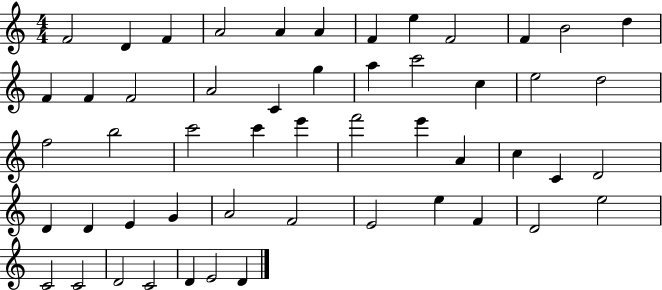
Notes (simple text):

F4/h D4/q F4/q A4/h A4/q A4/q F4/q E5/q F4/h F4/q B4/h D5/q F4/q F4/q F4/h A4/h C4/q G5/q A5/q C6/h C5/q E5/h D5/h F5/h B5/h C6/h C6/q E6/q F6/h E6/q A4/q C5/q C4/q D4/h D4/q D4/q E4/q G4/q A4/h F4/h E4/h E5/q F4/q D4/h E5/h C4/h C4/h D4/h C4/h D4/q E4/h D4/q